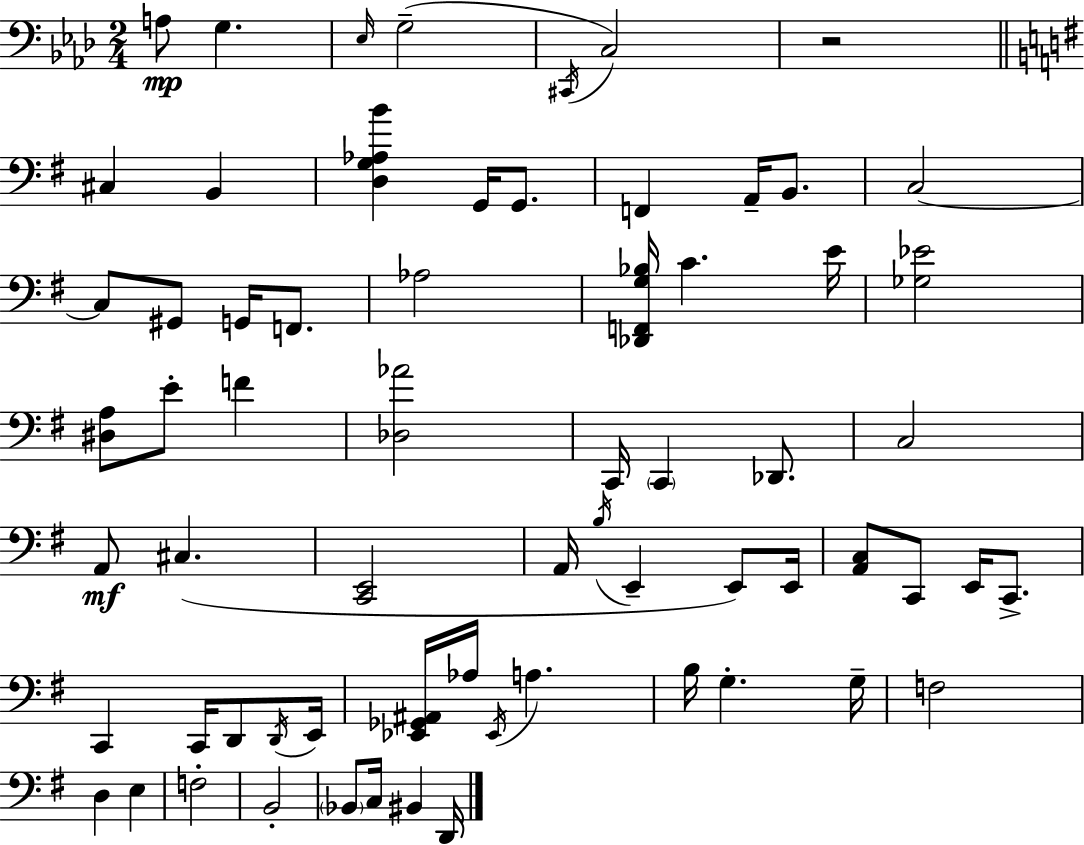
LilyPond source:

{
  \clef bass
  \numericTimeSignature
  \time 2/4
  \key f \minor
  a8\mp g4. | \grace { ees16 }( g2-- | \acciaccatura { cis,16 } c2) | r2 | \break \bar "||" \break \key e \minor cis4 b,4 | <d g aes b'>4 g,16 g,8. | f,4 a,16-- b,8. | c2~ | \break c8 gis,8 g,16 f,8. | aes2 | <des, f, g bes>16 c'4. e'16 | <ges ees'>2 | \break <dis a>8 e'8-. f'4 | <des aes'>2 | c,16 \parenthesize c,4 des,8. | c2 | \break a,8\mf cis4.( | <c, e,>2 | a,16 \acciaccatura { b16 } e,4-- e,8) e,16 | <a, c>8 c,8 e,16 c,8.-> | \break c,4 c,16 d,8 \acciaccatura { d,16 } e,16 | <ees, ges, ais,>16 aes16 \acciaccatura { ees,16 } a4. | b16 g4.-. g16-- | f2 | \break d4 e4 | f2-. | b,2-. | \parenthesize bes,8 c16 bis,4 d,16 | \break \bar "|."
}